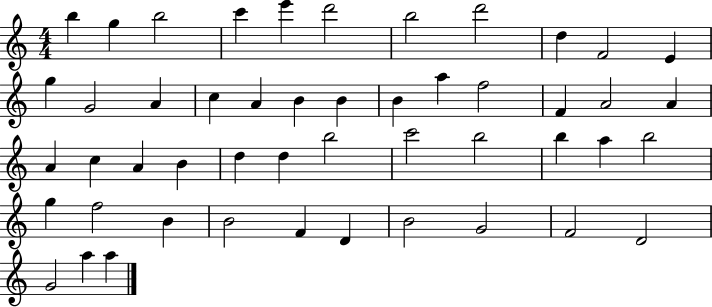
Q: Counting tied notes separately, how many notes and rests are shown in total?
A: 49